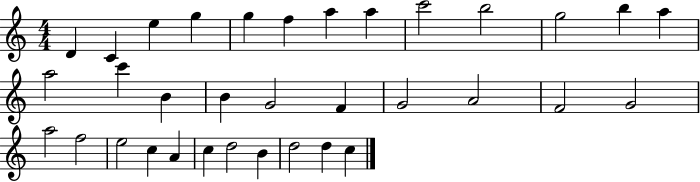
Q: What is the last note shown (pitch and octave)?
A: C5